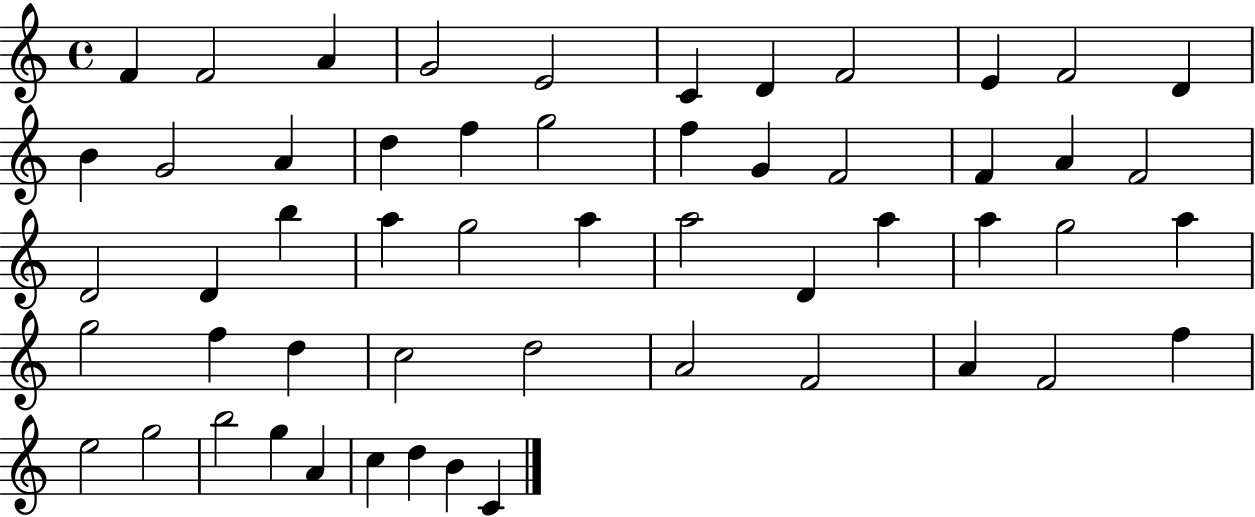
F4/q F4/h A4/q G4/h E4/h C4/q D4/q F4/h E4/q F4/h D4/q B4/q G4/h A4/q D5/q F5/q G5/h F5/q G4/q F4/h F4/q A4/q F4/h D4/h D4/q B5/q A5/q G5/h A5/q A5/h D4/q A5/q A5/q G5/h A5/q G5/h F5/q D5/q C5/h D5/h A4/h F4/h A4/q F4/h F5/q E5/h G5/h B5/h G5/q A4/q C5/q D5/q B4/q C4/q